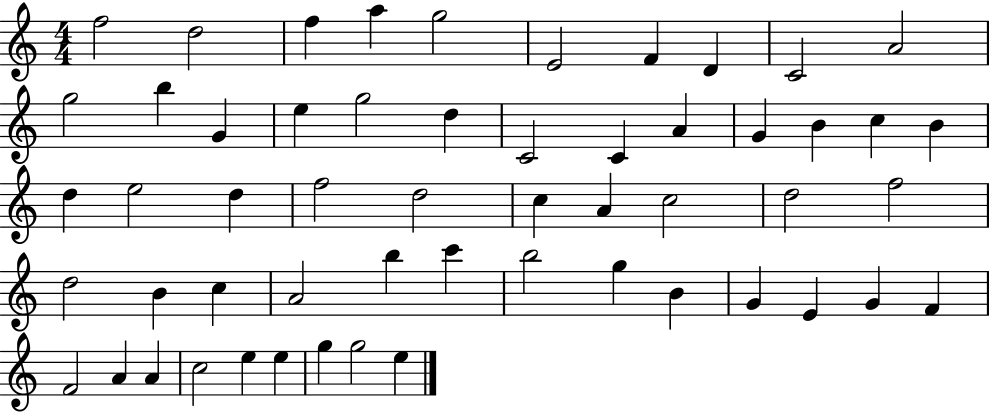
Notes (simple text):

F5/h D5/h F5/q A5/q G5/h E4/h F4/q D4/q C4/h A4/h G5/h B5/q G4/q E5/q G5/h D5/q C4/h C4/q A4/q G4/q B4/q C5/q B4/q D5/q E5/h D5/q F5/h D5/h C5/q A4/q C5/h D5/h F5/h D5/h B4/q C5/q A4/h B5/q C6/q B5/h G5/q B4/q G4/q E4/q G4/q F4/q F4/h A4/q A4/q C5/h E5/q E5/q G5/q G5/h E5/q